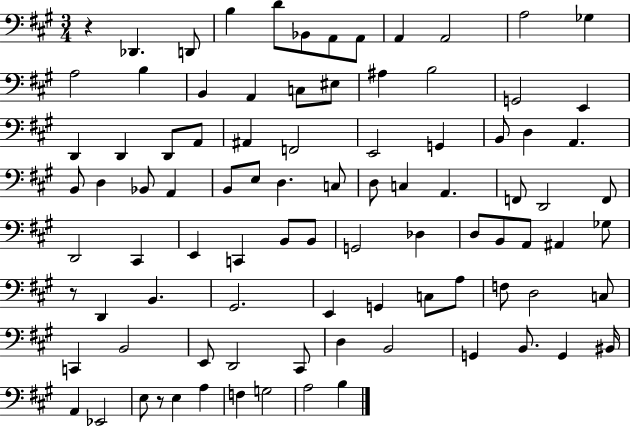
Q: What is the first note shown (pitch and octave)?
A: Db2